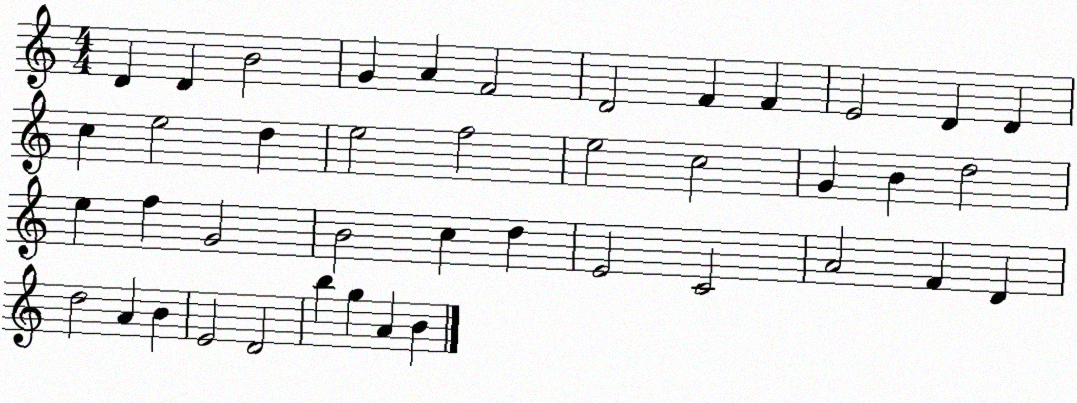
X:1
T:
M:4/4
L:1/8
K:C
D2 D2 B4 | G2 A2 F4 | D4 F2 F2 | E4 D2 D2 |
c2 e4 d2 | e4 f4 | e4 c4 | G2 B2 d4 |
e2 f2 G4 | B4 c2 d2 | E4 C4 | A4 F2 D2 |
d4 A2 B2 | E4 D4 | b2 g2 A2 B2 |]